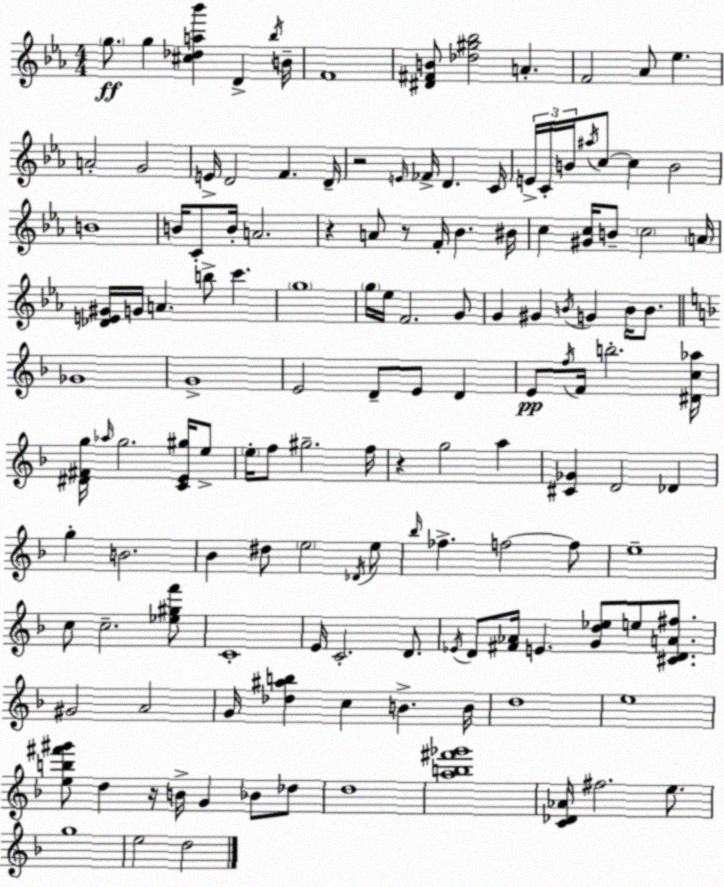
X:1
T:
M:4/4
L:1/8
K:Cm
!ff!g3/2 g2 [^c_d=ab']2 !accent!=D2 {/b/2} !tenuto!=B/2 | F8 | [^D^F=B] [_d^g_b]4 .=A3 | F4 A e3 |
.=A4 G4 | !accent!=E/2 D4 F3 !tenuto!D/2 | z4 {=E/2} !accent!_F/2 D3 C/2 | (3!accent!=E/2 .C/2 =B/2 {/^a/2} c- c2 =B4 |
=B8 | =B/2 .C .=B/2 =A6 | z2 =A z .F/2 B3 ^B/2 | c2 [^Gc]/2 !tenuto!=B c4 =A/2 |
[_D=E^G]/2 =G/2 =A3 !accent!=b c'3 | g8 | g/2 e/2 F6 G | G2 ^G2 {/=B/2} =G2 =B/2 =B3/2 ||
K:F
_G8 | !accent!G8 | E4 !tenuto!D E D2 | !pp!E {/f/2} F/2 .=b6 [^Dc_a]/2 |
[^D^Fg]/2 {_a/2} g6 [CE^g]/2 !accent!e | .e/2 f !tenuto!^g6 f/2 | z2 g4 a2 | [^C_G]2 D4 _D2 |
.g2 =B6 | B2 ^d e4 {/_D/2} e | {b/2} !accent!_f3 =f4- =f | !tenuto!e8 |
c !tenuto!c6 [_e^gf'] | .C8 | E/2 .C6 D3/2 | {/_E/2} D [^F_A]/2 =E3 [Gd_e] =e [^CD=A^f]3/2 |
^G4 A4 | G/2 [_d^a=b]2 c2 !accent!=B3 =B/2 | d8 | e8 |
[e=b^f'^g'] d2 z/2 !accent!=B/2 =G2 _B _d | d8 | [a=b^f'_g']8 | [C_D_A]/2 ^f6 e3/2 |
g8 | e4 d4 |]